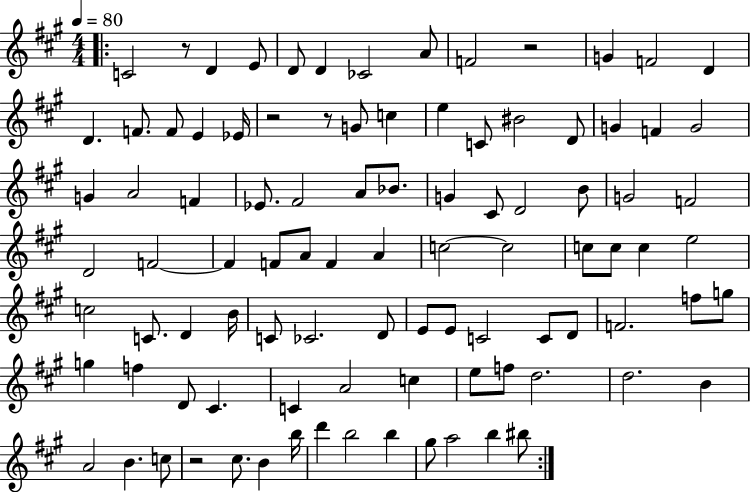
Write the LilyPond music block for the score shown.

{
  \clef treble
  \numericTimeSignature
  \time 4/4
  \key a \major
  \tempo 4 = 80
  \repeat volta 2 { \bar ".|:" c'2 r8 d'4 e'8 | d'8 d'4 ces'2 a'8 | f'2 r2 | g'4 f'2 d'4 | \break d'4. f'8. f'8 e'4 ees'16 | r2 r8 g'8 c''4 | e''4 c'8 bis'2 d'8 | g'4 f'4 g'2 | \break g'4 a'2 f'4 | ees'8. fis'2 a'8 bes'8. | g'4 cis'8 d'2 b'8 | g'2 f'2 | \break d'2 f'2~ | f'4 f'8 a'8 f'4 a'4 | c''2~ c''2 | c''8 c''8 c''4 e''2 | \break c''2 c'8. d'4 b'16 | c'8 ces'2. d'8 | e'8 e'8 c'2 c'8 d'8 | f'2. f''8 g''8 | \break g''4 f''4 d'8 cis'4. | c'4 a'2 c''4 | e''8 f''8 d''2. | d''2. b'4 | \break a'2 b'4. c''8 | r2 cis''8. b'4 b''16 | d'''4 b''2 b''4 | gis''8 a''2 b''4 bis''8 | \break }
}